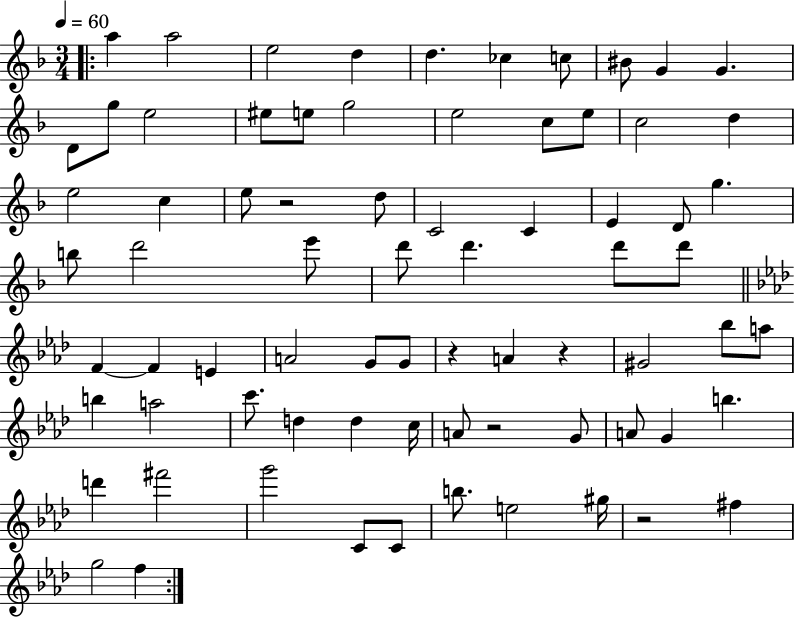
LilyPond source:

{
  \clef treble
  \numericTimeSignature
  \time 3/4
  \key f \major
  \tempo 4 = 60
  \repeat volta 2 { \bar ".|:" a''4 a''2 | e''2 d''4 | d''4. ces''4 c''8 | bis'8 g'4 g'4. | \break d'8 g''8 e''2 | eis''8 e''8 g''2 | e''2 c''8 e''8 | c''2 d''4 | \break e''2 c''4 | e''8 r2 d''8 | c'2 c'4 | e'4 d'8 g''4. | \break b''8 d'''2 e'''8 | d'''8 d'''4. d'''8 d'''8 | \bar "||" \break \key aes \major f'4~ f'4 e'4 | a'2 g'8 g'8 | r4 a'4 r4 | gis'2 bes''8 a''8 | \break b''4 a''2 | c'''8. d''4 d''4 c''16 | a'8 r2 g'8 | a'8 g'4 b''4. | \break d'''4 fis'''2 | g'''2 c'8 c'8 | b''8. e''2 gis''16 | r2 fis''4 | \break g''2 f''4 | }
}